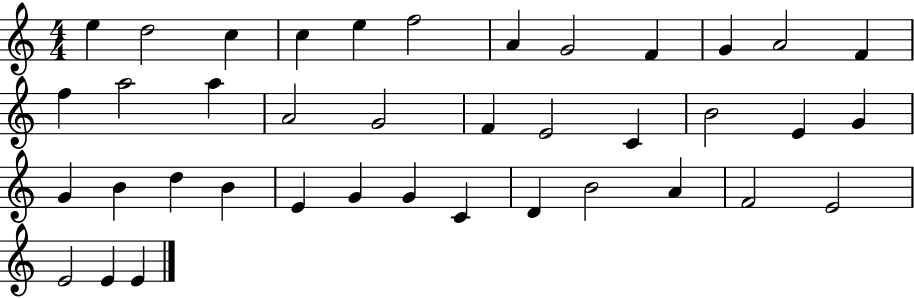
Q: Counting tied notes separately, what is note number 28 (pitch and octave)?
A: E4